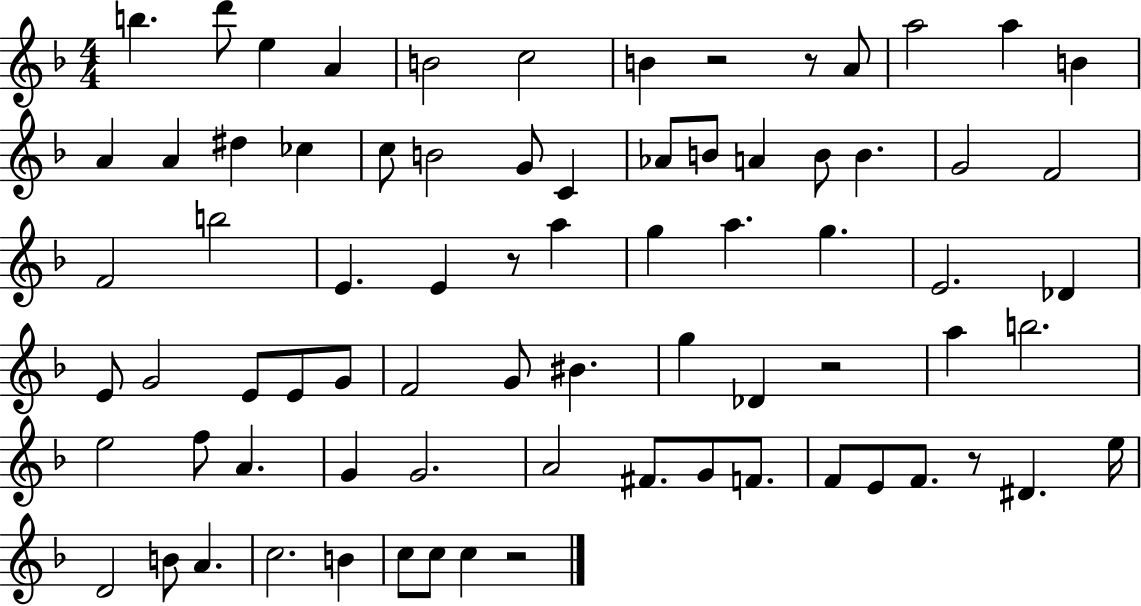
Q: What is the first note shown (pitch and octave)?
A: B5